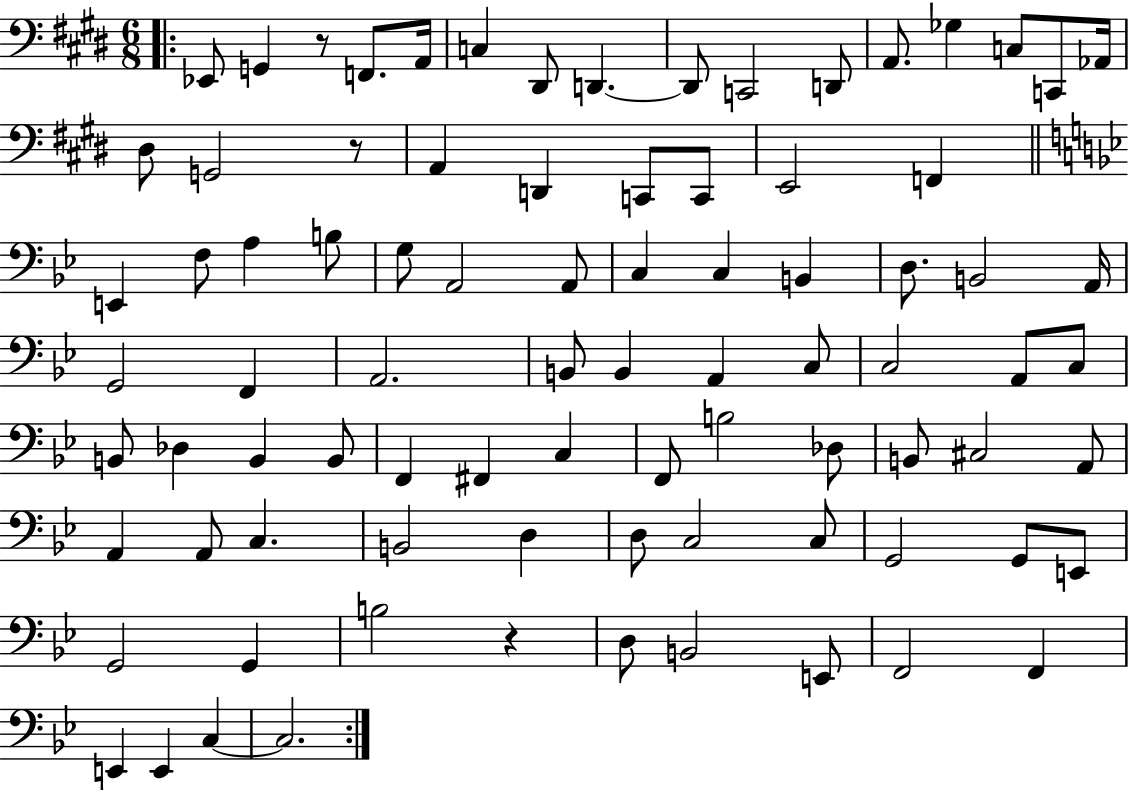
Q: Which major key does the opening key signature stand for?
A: E major